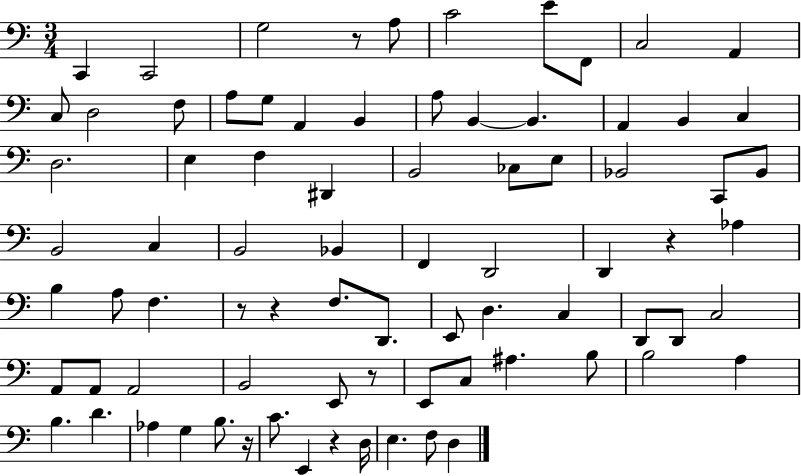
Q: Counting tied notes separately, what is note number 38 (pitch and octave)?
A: D2